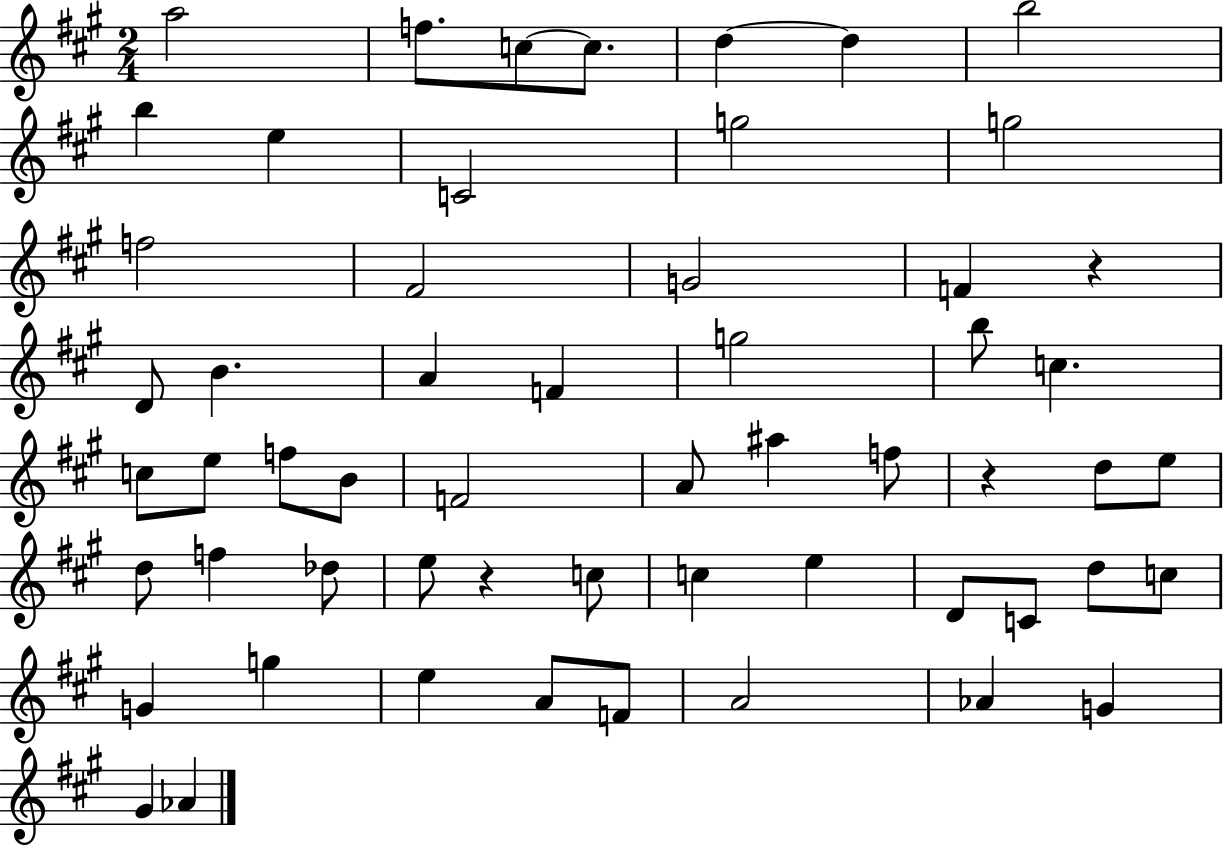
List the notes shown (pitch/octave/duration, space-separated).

A5/h F5/e. C5/e C5/e. D5/q D5/q B5/h B5/q E5/q C4/h G5/h G5/h F5/h F#4/h G4/h F4/q R/q D4/e B4/q. A4/q F4/q G5/h B5/e C5/q. C5/e E5/e F5/e B4/e F4/h A4/e A#5/q F5/e R/q D5/e E5/e D5/e F5/q Db5/e E5/e R/q C5/e C5/q E5/q D4/e C4/e D5/e C5/e G4/q G5/q E5/q A4/e F4/e A4/h Ab4/q G4/q G#4/q Ab4/q